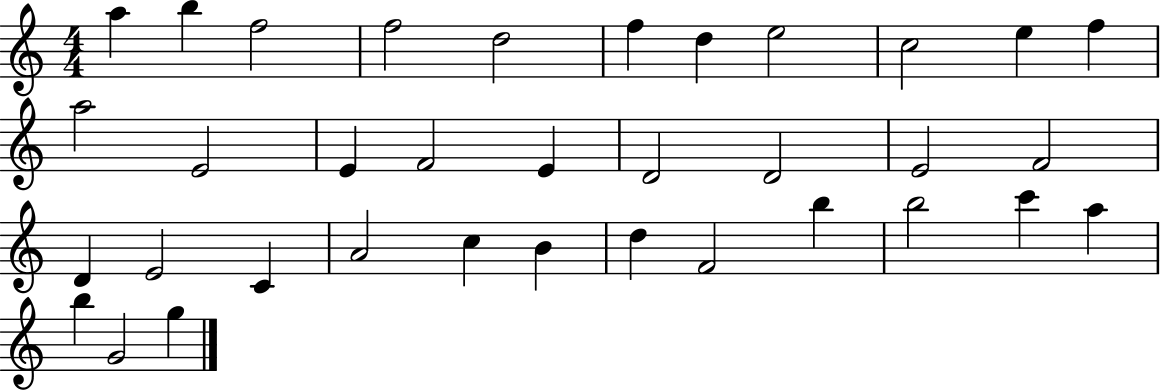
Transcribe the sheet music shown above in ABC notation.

X:1
T:
M:4/4
L:1/8
K:C
a2 b2 f4 | f4 d4 | f2 d2 e4 | c4 e2 f2 |
a4 E4 | E2 F4 E2 | D4 D4 | E4 F4 |
D2 E4 C2 | A4 c2 B2 | d2 F4 b2 | b4 c'2 a2 |
b2 G4 g2 |]